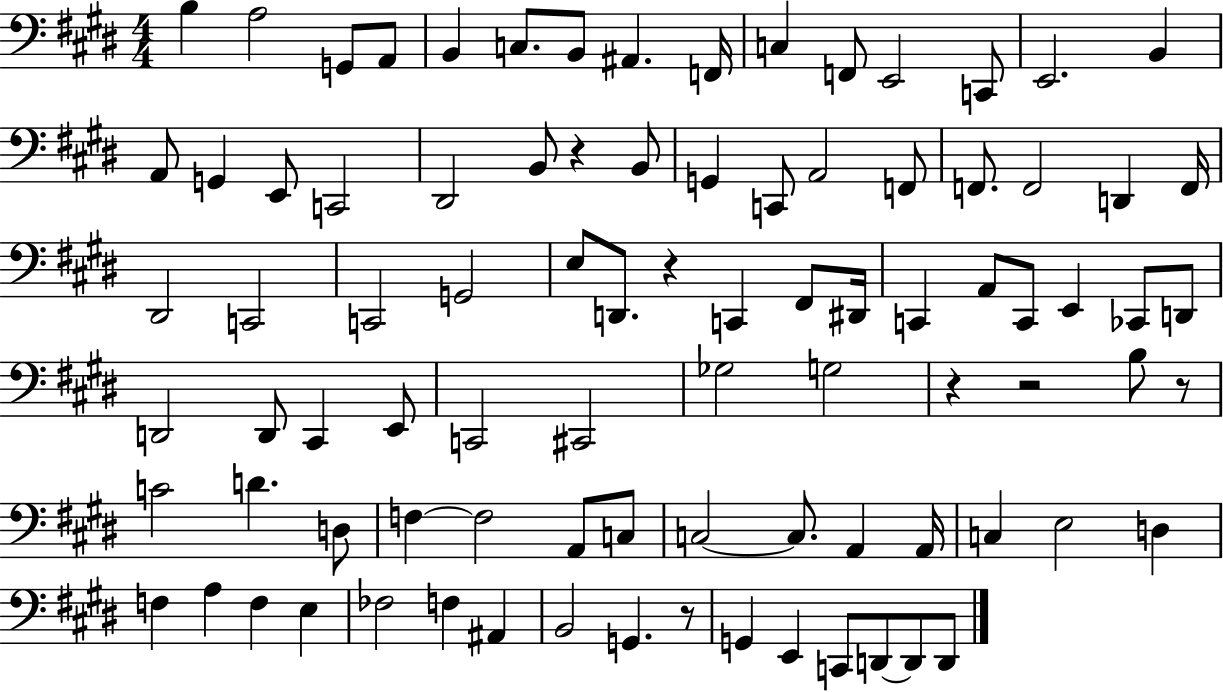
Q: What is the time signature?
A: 4/4